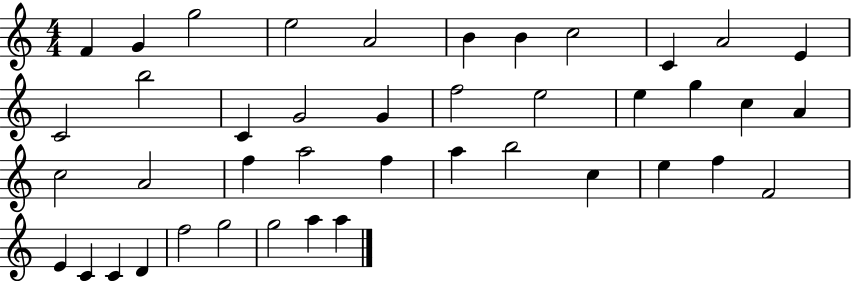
X:1
T:
M:4/4
L:1/8
K:C
F2 G2 g4 | e4 A4 | B2 B2 c4 | C2 A4 E2 |
C4 b4 | C2 G4 G2 | f4 e4 | e2 g2 c2 A2 |
c4 A4 | f2 a4 f2 | a2 b4 c2 | e2 f2 F4 |
E2 C2 C2 D2 | f4 g4 | g4 a2 a2 |]